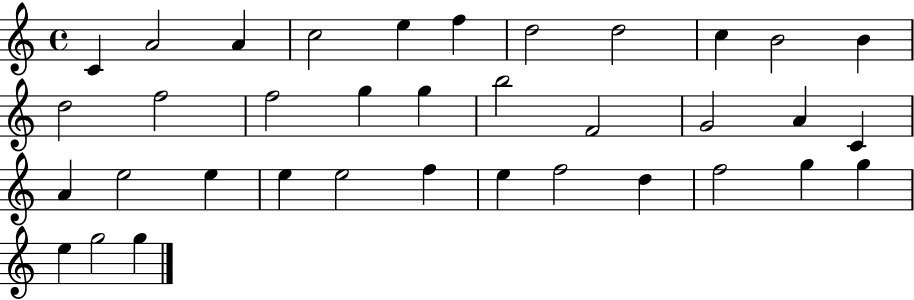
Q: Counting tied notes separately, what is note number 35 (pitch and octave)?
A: G5